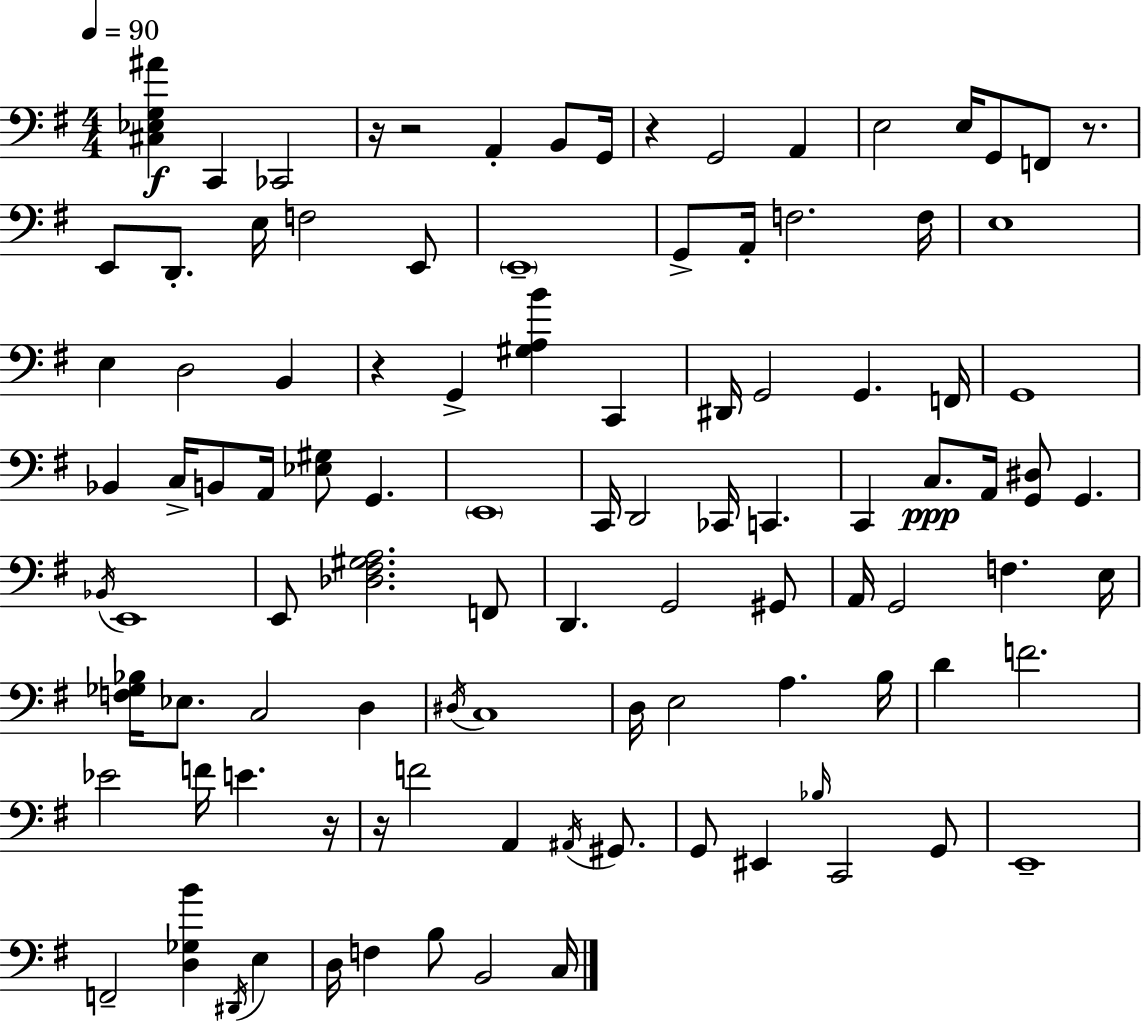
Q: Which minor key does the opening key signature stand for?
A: E minor